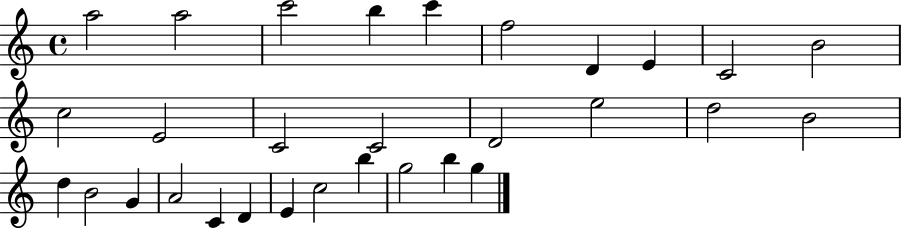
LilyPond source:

{
  \clef treble
  \time 4/4
  \defaultTimeSignature
  \key c \major
  a''2 a''2 | c'''2 b''4 c'''4 | f''2 d'4 e'4 | c'2 b'2 | \break c''2 e'2 | c'2 c'2 | d'2 e''2 | d''2 b'2 | \break d''4 b'2 g'4 | a'2 c'4 d'4 | e'4 c''2 b''4 | g''2 b''4 g''4 | \break \bar "|."
}